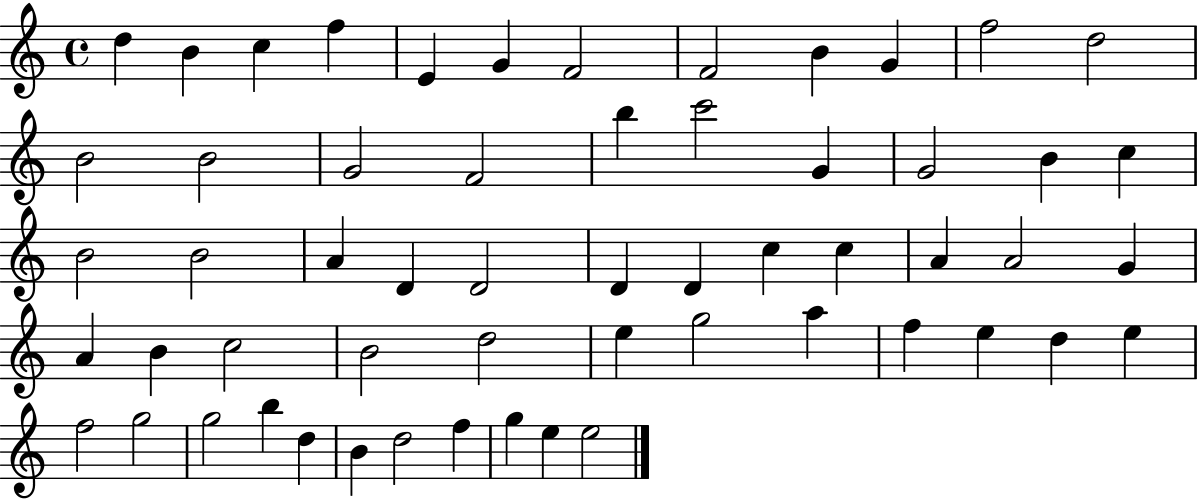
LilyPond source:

{
  \clef treble
  \time 4/4
  \defaultTimeSignature
  \key c \major
  d''4 b'4 c''4 f''4 | e'4 g'4 f'2 | f'2 b'4 g'4 | f''2 d''2 | \break b'2 b'2 | g'2 f'2 | b''4 c'''2 g'4 | g'2 b'4 c''4 | \break b'2 b'2 | a'4 d'4 d'2 | d'4 d'4 c''4 c''4 | a'4 a'2 g'4 | \break a'4 b'4 c''2 | b'2 d''2 | e''4 g''2 a''4 | f''4 e''4 d''4 e''4 | \break f''2 g''2 | g''2 b''4 d''4 | b'4 d''2 f''4 | g''4 e''4 e''2 | \break \bar "|."
}